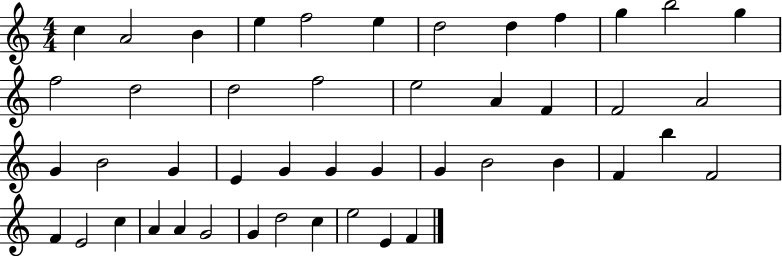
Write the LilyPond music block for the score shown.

{
  \clef treble
  \numericTimeSignature
  \time 4/4
  \key c \major
  c''4 a'2 b'4 | e''4 f''2 e''4 | d''2 d''4 f''4 | g''4 b''2 g''4 | \break f''2 d''2 | d''2 f''2 | e''2 a'4 f'4 | f'2 a'2 | \break g'4 b'2 g'4 | e'4 g'4 g'4 g'4 | g'4 b'2 b'4 | f'4 b''4 f'2 | \break f'4 e'2 c''4 | a'4 a'4 g'2 | g'4 d''2 c''4 | e''2 e'4 f'4 | \break \bar "|."
}